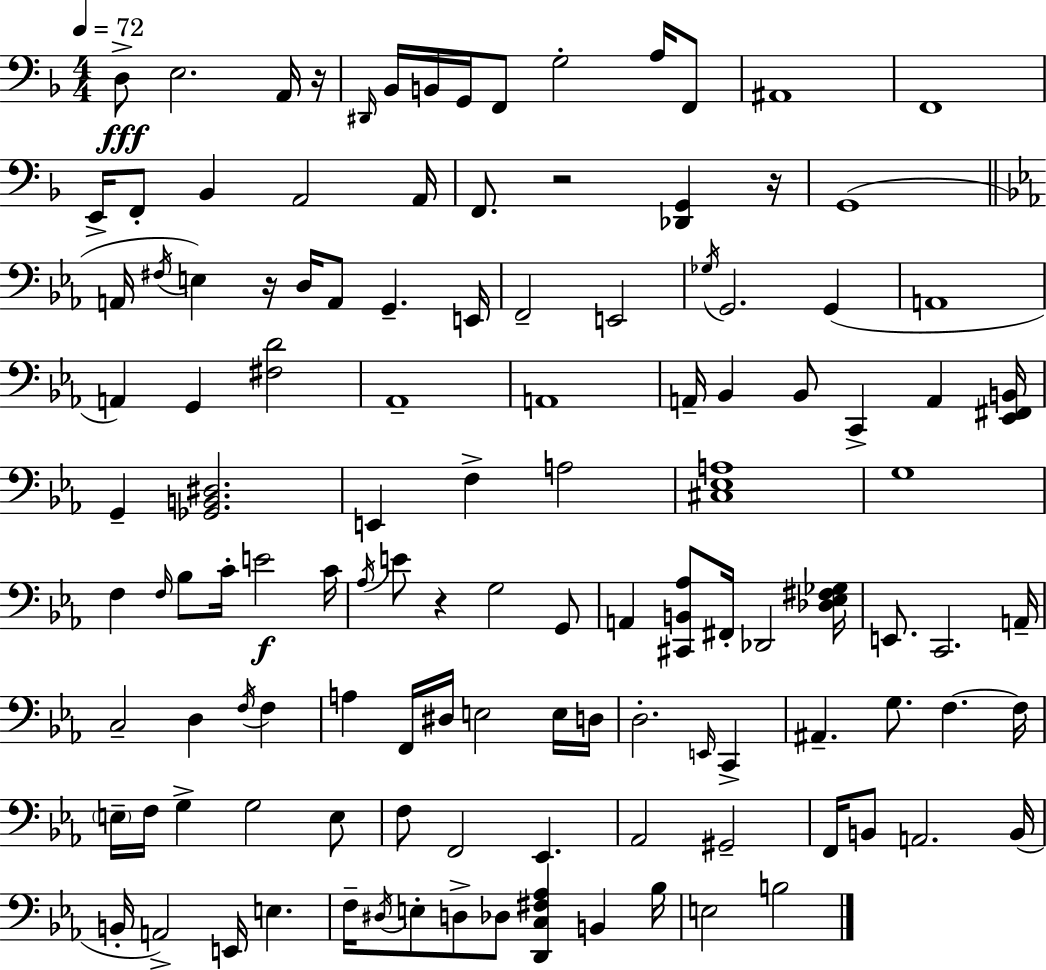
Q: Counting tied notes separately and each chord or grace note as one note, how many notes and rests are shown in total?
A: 120